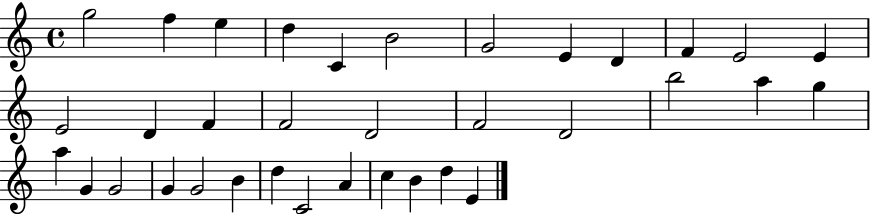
{
  \clef treble
  \time 4/4
  \defaultTimeSignature
  \key c \major
  g''2 f''4 e''4 | d''4 c'4 b'2 | g'2 e'4 d'4 | f'4 e'2 e'4 | \break e'2 d'4 f'4 | f'2 d'2 | f'2 d'2 | b''2 a''4 g''4 | \break a''4 g'4 g'2 | g'4 g'2 b'4 | d''4 c'2 a'4 | c''4 b'4 d''4 e'4 | \break \bar "|."
}